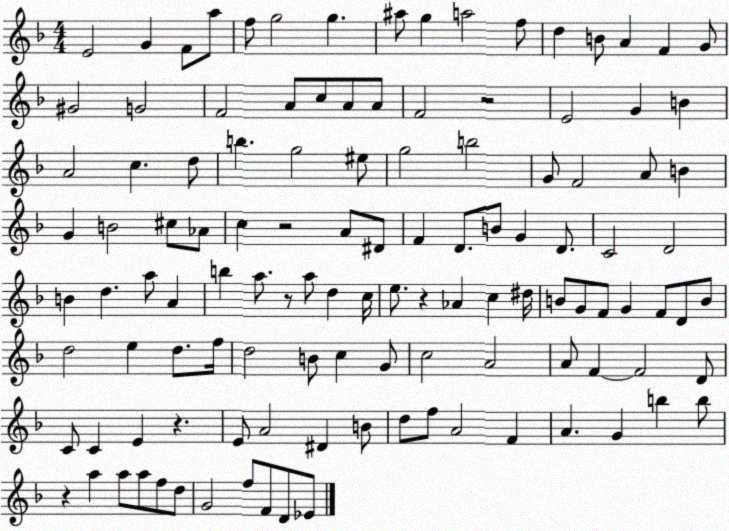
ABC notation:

X:1
T:
M:4/4
L:1/8
K:F
E4 G2 F a | f g4 g3 | ^a g2 =a4 f | d2 =B A2 F2 G |
^G4 =G4 | F4 A c A A | F4 z4 | E4 G2 =B2 |
A4 c3 d | =b3 g4 ^e | g4 =b4 | G F4 A =B2 |
G2 =B4 ^c _A | c2 z4 A ^D | F2 D3/2 =B G2 D3/2 | C4 D4 |
=B2 d3 a A2 | =b2 a3/2 z a d2 c/2 | e3/2 z2 _A2 c2 ^d/2 | =B G F G2 F D =B |
d4 e2 d3/2 f/2 | d4 =B c2 G | c4 A4 | A F2- F4 D |
C C2 E2 z3 | E A4 ^D2 =B | d f A4 F2 | A3 G2 =b2 =b |
z2 a2 a a f d | G4 f F D _E |]